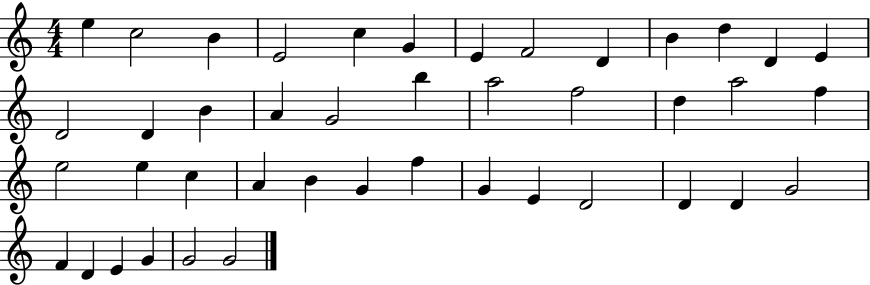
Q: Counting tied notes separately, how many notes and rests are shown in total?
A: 43